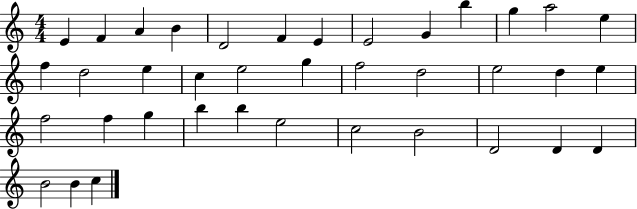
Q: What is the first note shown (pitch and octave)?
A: E4